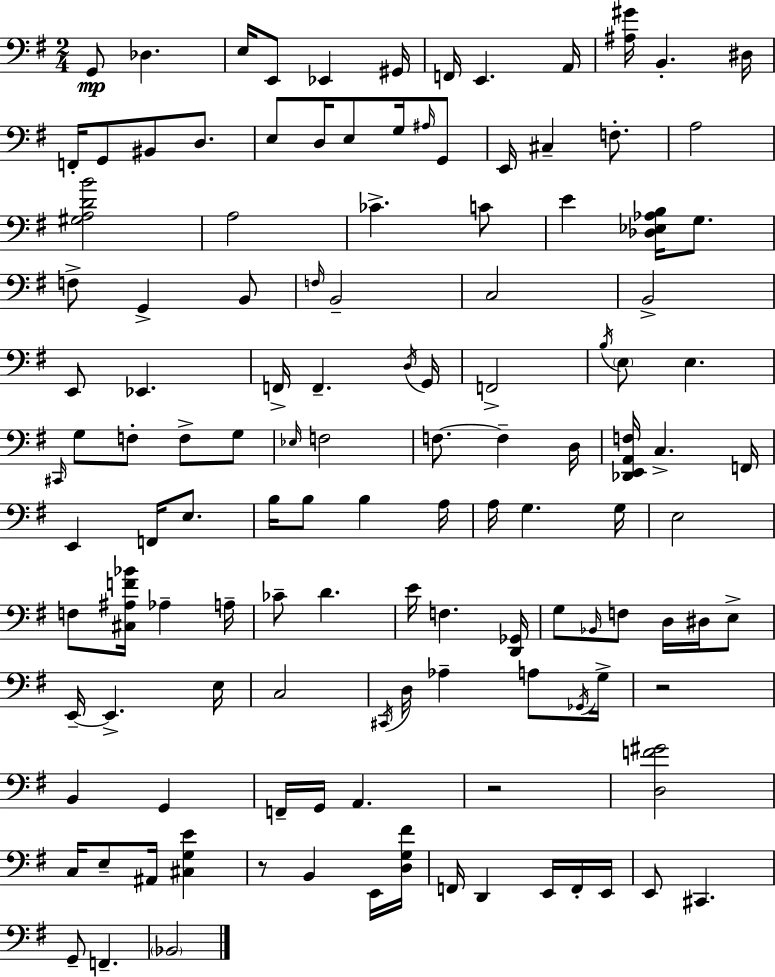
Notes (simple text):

G2/e Db3/q. E3/s E2/e Eb2/q G#2/s F2/s E2/q. A2/s [A#3,G#4]/s B2/q. D#3/s F2/s G2/e B#2/e D3/e. E3/e D3/s E3/e G3/s {A#3/s} G2/e E2/s C#3/q F3/e. A3/h [G#3,A3,D4,B4]/h A3/h Cb4/q. C4/e E4/q [Db3,Eb3,Ab3,B3]/s G3/e. F3/e G2/q B2/e {F3/s} B2/h C3/h B2/h E2/e Eb2/q. F2/s F2/q. {D3/s} G2/s F2/h {B3/s} E3/e E3/q. {C#2/s} G3/e F3/e F3/e G3/e {Eb3/s} F3/h F3/e. F3/q D3/s [Db2,E2,A2,F3]/s C3/q. F2/s E2/q F2/s E3/e. B3/s B3/e B3/q A3/s A3/s G3/q. G3/s E3/h F3/e [C#3,A#3,F4,Bb4]/s Ab3/q A3/s Cb4/e D4/q. E4/s F3/q. [D2,Gb2]/s G3/e {Bb2/s} F3/e D3/s D#3/s E3/e E2/s E2/q. E3/s C3/h {C#2/s} D3/s Ab3/q A3/e {Gb2/s} G3/s R/h B2/q G2/q F2/s G2/s A2/q. R/h [D3,F4,G#4]/h C3/s E3/e A#2/s [C#3,G3,E4]/q R/e B2/q E2/s [D3,G3,F#4]/s F2/s D2/q E2/s F2/s E2/s E2/e C#2/q. G2/e F2/q. Bb2/h